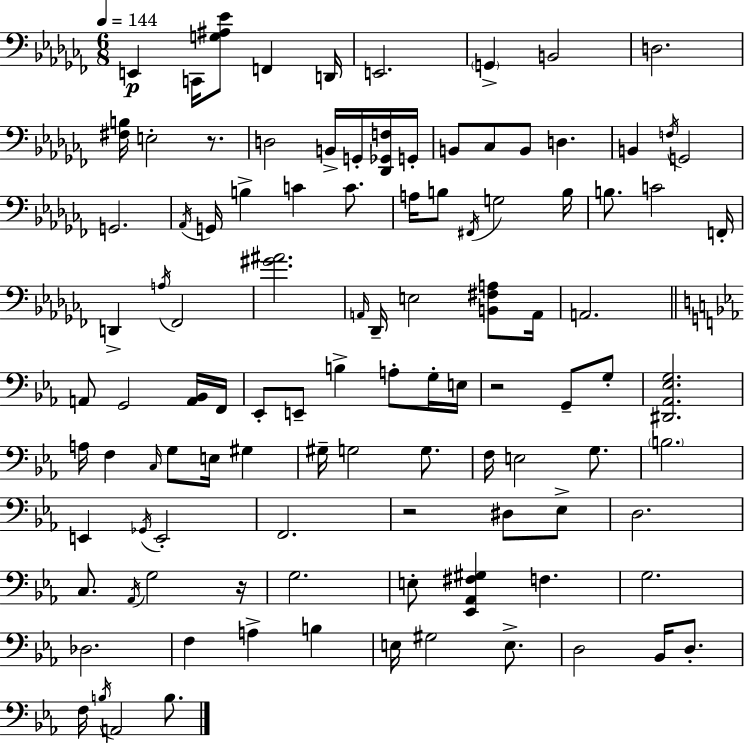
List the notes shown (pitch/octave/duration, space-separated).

E2/q C2/s [G3,A#3,Eb4]/e F2/q D2/s E2/h. G2/q B2/h D3/h. [F#3,B3]/s E3/h R/e. D3/h B2/s G2/s [Db2,Gb2,F3]/s G2/s B2/e Cb3/e B2/e D3/q. B2/q {F3/s} G2/h G2/h. {Ab2/s} G2/s B3/q C4/q C4/e. A3/s B3/e {F#2/s} G3/h B3/s B3/e. C4/h F2/s D2/q {A3/s} Fb2/h [G#4,A#4]/h. {A2/s} Db2/s E3/h [B2,F#3,A3]/e A2/s A2/h. A2/e G2/h [A2,Bb2]/s F2/s Eb2/e E2/e B3/q A3/e G3/s E3/s R/h G2/e G3/e [D#2,Ab2,Eb3,G3]/h. A3/s F3/q {C3/s} G3/e E3/s G#3/q G#3/s G3/h G3/e. F3/s E3/h G3/e. B3/h. E2/q {Gb2/s} E2/h F2/h. R/h D#3/e Eb3/e D3/h. C3/e. {Ab2/s} G3/h R/s G3/h. E3/e [Eb2,Ab2,F#3,G#3]/q F3/q. G3/h. Db3/h. F3/q A3/q B3/q E3/s G#3/h E3/e. D3/h Bb2/s D3/e. F3/s {B3/s} A2/h B3/e.